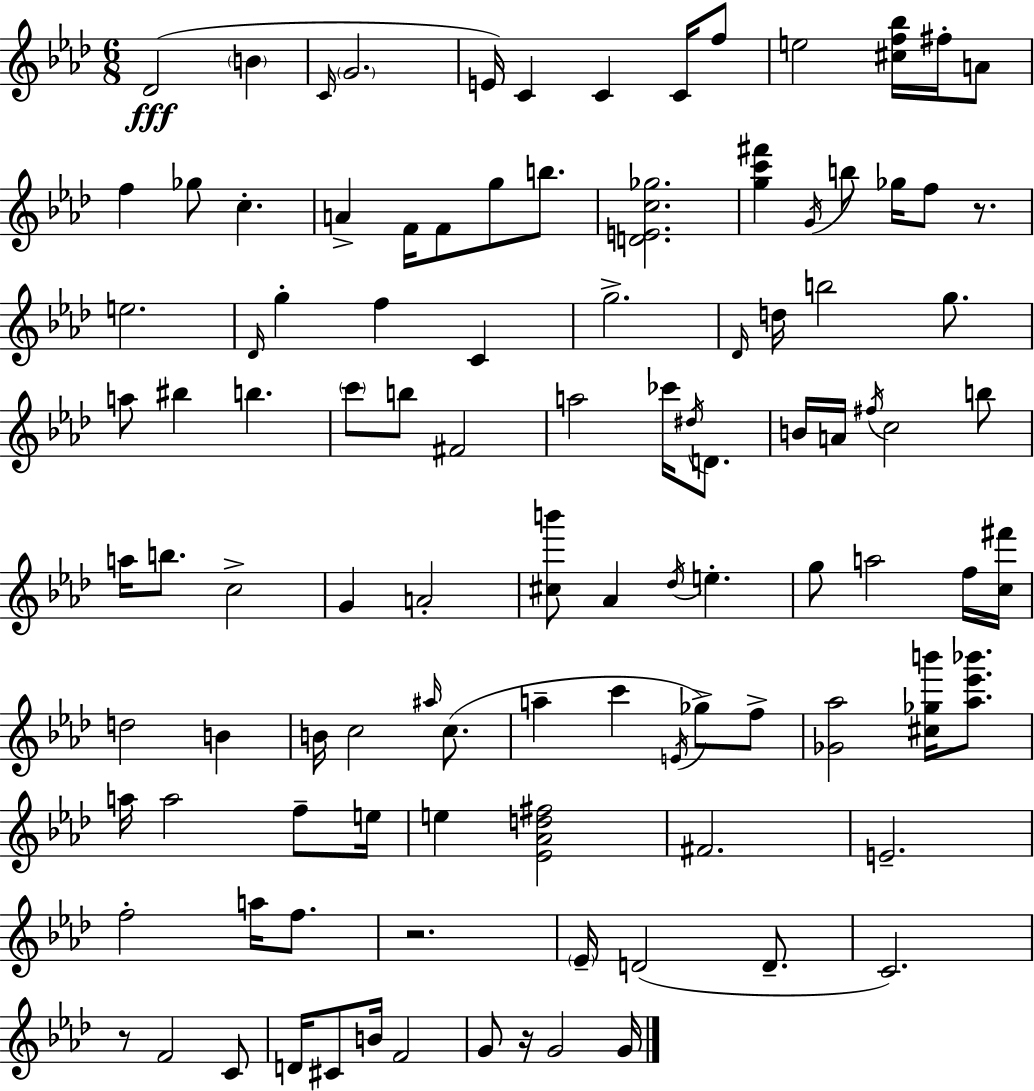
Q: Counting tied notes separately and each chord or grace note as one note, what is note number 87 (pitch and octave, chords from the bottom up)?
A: E4